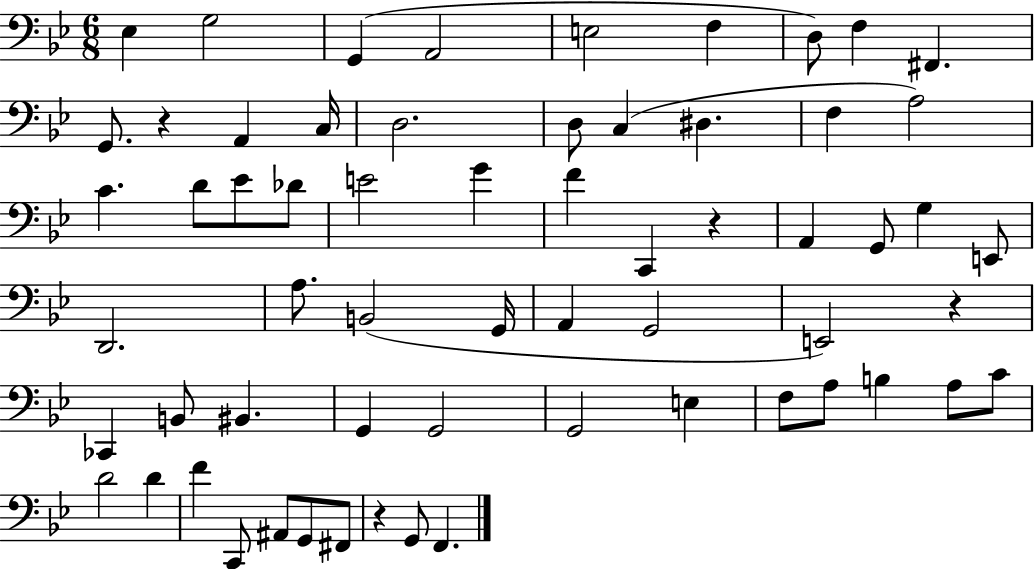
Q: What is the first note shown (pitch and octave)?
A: Eb3